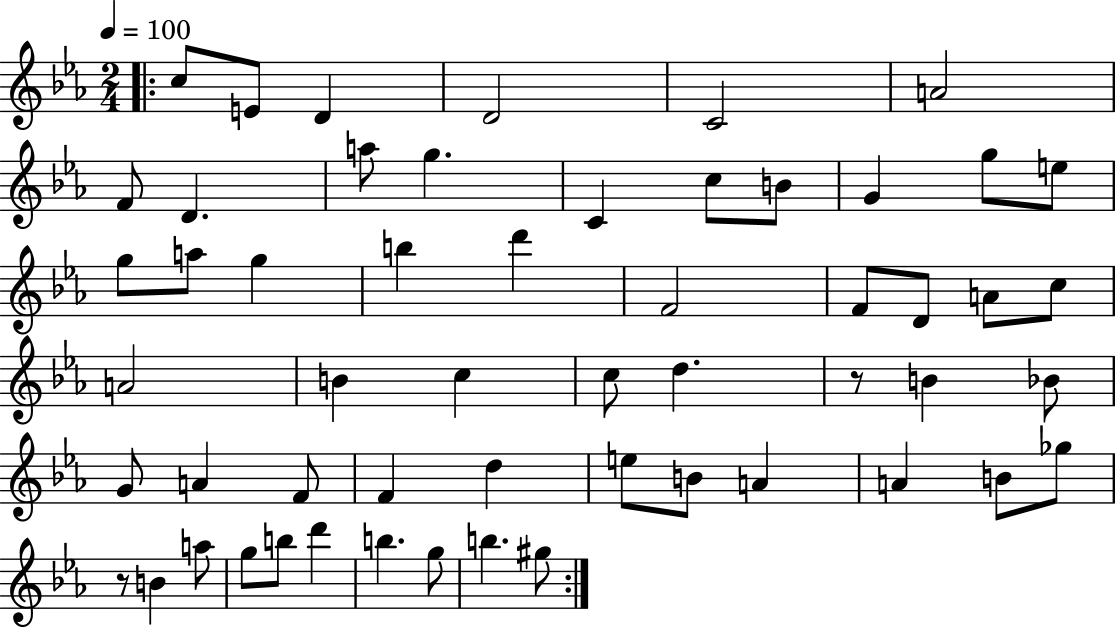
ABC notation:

X:1
T:
M:2/4
L:1/8
Q:1/4=100
K:Eb
|: c =E D2 | D4 | C4 | =A4 |
F D3 | =a g3 | C2 c =B | G2 g =e |
g =a g2 | =b2 d'2 | F4 | F D =A c |
=A4 | =B2 c2 | c d3 | z =B2 _B |
G =A2 F | F2 d2 | =e =B =A2 | =A2 =B _g |
z =B2 =a | g =b d'2 | =b3 g | =b3 ^g :|